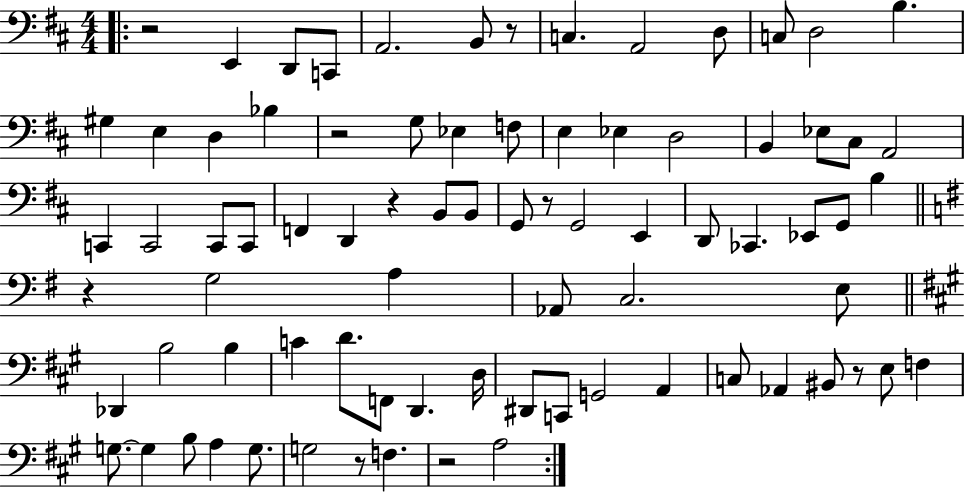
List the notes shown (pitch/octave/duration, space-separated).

R/h E2/q D2/e C2/e A2/h. B2/e R/e C3/q. A2/h D3/e C3/e D3/h B3/q. G#3/q E3/q D3/q Bb3/q R/h G3/e Eb3/q F3/e E3/q Eb3/q D3/h B2/q Eb3/e C#3/e A2/h C2/q C2/h C2/e C2/e F2/q D2/q R/q B2/e B2/e G2/e R/e G2/h E2/q D2/e Cb2/q. Eb2/e G2/e B3/q R/q G3/h A3/q Ab2/e C3/h. E3/e Db2/q B3/h B3/q C4/q D4/e. F2/e D2/q. D3/s D#2/e C2/e G2/h A2/q C3/e Ab2/q B#2/e R/e E3/e F3/q G3/e. G3/q B3/e A3/q G3/e. G3/h R/e F3/q. R/h A3/h